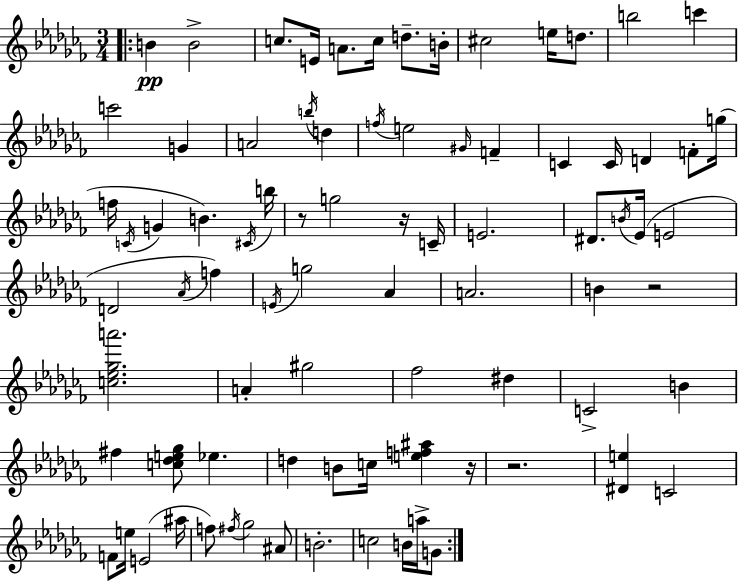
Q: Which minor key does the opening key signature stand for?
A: Ab minor